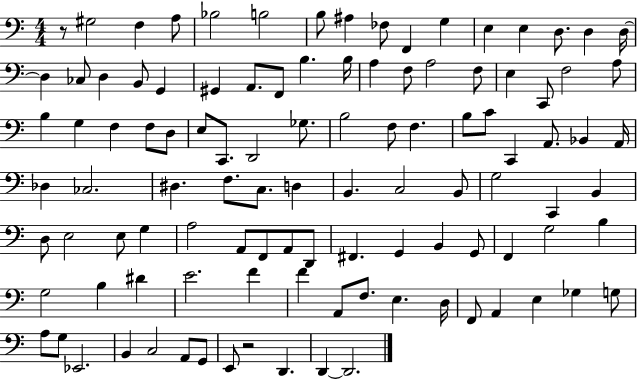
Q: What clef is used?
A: bass